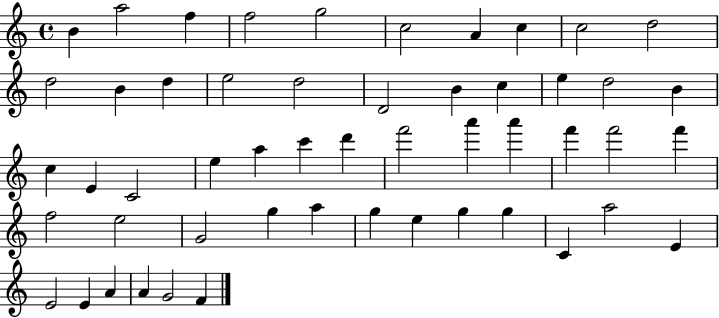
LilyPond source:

{
  \clef treble
  \time 4/4
  \defaultTimeSignature
  \key c \major
  b'4 a''2 f''4 | f''2 g''2 | c''2 a'4 c''4 | c''2 d''2 | \break d''2 b'4 d''4 | e''2 d''2 | d'2 b'4 c''4 | e''4 d''2 b'4 | \break c''4 e'4 c'2 | e''4 a''4 c'''4 d'''4 | f'''2 a'''4 a'''4 | f'''4 f'''2 f'''4 | \break f''2 e''2 | g'2 g''4 a''4 | g''4 e''4 g''4 g''4 | c'4 a''2 e'4 | \break e'2 e'4 a'4 | a'4 g'2 f'4 | \bar "|."
}